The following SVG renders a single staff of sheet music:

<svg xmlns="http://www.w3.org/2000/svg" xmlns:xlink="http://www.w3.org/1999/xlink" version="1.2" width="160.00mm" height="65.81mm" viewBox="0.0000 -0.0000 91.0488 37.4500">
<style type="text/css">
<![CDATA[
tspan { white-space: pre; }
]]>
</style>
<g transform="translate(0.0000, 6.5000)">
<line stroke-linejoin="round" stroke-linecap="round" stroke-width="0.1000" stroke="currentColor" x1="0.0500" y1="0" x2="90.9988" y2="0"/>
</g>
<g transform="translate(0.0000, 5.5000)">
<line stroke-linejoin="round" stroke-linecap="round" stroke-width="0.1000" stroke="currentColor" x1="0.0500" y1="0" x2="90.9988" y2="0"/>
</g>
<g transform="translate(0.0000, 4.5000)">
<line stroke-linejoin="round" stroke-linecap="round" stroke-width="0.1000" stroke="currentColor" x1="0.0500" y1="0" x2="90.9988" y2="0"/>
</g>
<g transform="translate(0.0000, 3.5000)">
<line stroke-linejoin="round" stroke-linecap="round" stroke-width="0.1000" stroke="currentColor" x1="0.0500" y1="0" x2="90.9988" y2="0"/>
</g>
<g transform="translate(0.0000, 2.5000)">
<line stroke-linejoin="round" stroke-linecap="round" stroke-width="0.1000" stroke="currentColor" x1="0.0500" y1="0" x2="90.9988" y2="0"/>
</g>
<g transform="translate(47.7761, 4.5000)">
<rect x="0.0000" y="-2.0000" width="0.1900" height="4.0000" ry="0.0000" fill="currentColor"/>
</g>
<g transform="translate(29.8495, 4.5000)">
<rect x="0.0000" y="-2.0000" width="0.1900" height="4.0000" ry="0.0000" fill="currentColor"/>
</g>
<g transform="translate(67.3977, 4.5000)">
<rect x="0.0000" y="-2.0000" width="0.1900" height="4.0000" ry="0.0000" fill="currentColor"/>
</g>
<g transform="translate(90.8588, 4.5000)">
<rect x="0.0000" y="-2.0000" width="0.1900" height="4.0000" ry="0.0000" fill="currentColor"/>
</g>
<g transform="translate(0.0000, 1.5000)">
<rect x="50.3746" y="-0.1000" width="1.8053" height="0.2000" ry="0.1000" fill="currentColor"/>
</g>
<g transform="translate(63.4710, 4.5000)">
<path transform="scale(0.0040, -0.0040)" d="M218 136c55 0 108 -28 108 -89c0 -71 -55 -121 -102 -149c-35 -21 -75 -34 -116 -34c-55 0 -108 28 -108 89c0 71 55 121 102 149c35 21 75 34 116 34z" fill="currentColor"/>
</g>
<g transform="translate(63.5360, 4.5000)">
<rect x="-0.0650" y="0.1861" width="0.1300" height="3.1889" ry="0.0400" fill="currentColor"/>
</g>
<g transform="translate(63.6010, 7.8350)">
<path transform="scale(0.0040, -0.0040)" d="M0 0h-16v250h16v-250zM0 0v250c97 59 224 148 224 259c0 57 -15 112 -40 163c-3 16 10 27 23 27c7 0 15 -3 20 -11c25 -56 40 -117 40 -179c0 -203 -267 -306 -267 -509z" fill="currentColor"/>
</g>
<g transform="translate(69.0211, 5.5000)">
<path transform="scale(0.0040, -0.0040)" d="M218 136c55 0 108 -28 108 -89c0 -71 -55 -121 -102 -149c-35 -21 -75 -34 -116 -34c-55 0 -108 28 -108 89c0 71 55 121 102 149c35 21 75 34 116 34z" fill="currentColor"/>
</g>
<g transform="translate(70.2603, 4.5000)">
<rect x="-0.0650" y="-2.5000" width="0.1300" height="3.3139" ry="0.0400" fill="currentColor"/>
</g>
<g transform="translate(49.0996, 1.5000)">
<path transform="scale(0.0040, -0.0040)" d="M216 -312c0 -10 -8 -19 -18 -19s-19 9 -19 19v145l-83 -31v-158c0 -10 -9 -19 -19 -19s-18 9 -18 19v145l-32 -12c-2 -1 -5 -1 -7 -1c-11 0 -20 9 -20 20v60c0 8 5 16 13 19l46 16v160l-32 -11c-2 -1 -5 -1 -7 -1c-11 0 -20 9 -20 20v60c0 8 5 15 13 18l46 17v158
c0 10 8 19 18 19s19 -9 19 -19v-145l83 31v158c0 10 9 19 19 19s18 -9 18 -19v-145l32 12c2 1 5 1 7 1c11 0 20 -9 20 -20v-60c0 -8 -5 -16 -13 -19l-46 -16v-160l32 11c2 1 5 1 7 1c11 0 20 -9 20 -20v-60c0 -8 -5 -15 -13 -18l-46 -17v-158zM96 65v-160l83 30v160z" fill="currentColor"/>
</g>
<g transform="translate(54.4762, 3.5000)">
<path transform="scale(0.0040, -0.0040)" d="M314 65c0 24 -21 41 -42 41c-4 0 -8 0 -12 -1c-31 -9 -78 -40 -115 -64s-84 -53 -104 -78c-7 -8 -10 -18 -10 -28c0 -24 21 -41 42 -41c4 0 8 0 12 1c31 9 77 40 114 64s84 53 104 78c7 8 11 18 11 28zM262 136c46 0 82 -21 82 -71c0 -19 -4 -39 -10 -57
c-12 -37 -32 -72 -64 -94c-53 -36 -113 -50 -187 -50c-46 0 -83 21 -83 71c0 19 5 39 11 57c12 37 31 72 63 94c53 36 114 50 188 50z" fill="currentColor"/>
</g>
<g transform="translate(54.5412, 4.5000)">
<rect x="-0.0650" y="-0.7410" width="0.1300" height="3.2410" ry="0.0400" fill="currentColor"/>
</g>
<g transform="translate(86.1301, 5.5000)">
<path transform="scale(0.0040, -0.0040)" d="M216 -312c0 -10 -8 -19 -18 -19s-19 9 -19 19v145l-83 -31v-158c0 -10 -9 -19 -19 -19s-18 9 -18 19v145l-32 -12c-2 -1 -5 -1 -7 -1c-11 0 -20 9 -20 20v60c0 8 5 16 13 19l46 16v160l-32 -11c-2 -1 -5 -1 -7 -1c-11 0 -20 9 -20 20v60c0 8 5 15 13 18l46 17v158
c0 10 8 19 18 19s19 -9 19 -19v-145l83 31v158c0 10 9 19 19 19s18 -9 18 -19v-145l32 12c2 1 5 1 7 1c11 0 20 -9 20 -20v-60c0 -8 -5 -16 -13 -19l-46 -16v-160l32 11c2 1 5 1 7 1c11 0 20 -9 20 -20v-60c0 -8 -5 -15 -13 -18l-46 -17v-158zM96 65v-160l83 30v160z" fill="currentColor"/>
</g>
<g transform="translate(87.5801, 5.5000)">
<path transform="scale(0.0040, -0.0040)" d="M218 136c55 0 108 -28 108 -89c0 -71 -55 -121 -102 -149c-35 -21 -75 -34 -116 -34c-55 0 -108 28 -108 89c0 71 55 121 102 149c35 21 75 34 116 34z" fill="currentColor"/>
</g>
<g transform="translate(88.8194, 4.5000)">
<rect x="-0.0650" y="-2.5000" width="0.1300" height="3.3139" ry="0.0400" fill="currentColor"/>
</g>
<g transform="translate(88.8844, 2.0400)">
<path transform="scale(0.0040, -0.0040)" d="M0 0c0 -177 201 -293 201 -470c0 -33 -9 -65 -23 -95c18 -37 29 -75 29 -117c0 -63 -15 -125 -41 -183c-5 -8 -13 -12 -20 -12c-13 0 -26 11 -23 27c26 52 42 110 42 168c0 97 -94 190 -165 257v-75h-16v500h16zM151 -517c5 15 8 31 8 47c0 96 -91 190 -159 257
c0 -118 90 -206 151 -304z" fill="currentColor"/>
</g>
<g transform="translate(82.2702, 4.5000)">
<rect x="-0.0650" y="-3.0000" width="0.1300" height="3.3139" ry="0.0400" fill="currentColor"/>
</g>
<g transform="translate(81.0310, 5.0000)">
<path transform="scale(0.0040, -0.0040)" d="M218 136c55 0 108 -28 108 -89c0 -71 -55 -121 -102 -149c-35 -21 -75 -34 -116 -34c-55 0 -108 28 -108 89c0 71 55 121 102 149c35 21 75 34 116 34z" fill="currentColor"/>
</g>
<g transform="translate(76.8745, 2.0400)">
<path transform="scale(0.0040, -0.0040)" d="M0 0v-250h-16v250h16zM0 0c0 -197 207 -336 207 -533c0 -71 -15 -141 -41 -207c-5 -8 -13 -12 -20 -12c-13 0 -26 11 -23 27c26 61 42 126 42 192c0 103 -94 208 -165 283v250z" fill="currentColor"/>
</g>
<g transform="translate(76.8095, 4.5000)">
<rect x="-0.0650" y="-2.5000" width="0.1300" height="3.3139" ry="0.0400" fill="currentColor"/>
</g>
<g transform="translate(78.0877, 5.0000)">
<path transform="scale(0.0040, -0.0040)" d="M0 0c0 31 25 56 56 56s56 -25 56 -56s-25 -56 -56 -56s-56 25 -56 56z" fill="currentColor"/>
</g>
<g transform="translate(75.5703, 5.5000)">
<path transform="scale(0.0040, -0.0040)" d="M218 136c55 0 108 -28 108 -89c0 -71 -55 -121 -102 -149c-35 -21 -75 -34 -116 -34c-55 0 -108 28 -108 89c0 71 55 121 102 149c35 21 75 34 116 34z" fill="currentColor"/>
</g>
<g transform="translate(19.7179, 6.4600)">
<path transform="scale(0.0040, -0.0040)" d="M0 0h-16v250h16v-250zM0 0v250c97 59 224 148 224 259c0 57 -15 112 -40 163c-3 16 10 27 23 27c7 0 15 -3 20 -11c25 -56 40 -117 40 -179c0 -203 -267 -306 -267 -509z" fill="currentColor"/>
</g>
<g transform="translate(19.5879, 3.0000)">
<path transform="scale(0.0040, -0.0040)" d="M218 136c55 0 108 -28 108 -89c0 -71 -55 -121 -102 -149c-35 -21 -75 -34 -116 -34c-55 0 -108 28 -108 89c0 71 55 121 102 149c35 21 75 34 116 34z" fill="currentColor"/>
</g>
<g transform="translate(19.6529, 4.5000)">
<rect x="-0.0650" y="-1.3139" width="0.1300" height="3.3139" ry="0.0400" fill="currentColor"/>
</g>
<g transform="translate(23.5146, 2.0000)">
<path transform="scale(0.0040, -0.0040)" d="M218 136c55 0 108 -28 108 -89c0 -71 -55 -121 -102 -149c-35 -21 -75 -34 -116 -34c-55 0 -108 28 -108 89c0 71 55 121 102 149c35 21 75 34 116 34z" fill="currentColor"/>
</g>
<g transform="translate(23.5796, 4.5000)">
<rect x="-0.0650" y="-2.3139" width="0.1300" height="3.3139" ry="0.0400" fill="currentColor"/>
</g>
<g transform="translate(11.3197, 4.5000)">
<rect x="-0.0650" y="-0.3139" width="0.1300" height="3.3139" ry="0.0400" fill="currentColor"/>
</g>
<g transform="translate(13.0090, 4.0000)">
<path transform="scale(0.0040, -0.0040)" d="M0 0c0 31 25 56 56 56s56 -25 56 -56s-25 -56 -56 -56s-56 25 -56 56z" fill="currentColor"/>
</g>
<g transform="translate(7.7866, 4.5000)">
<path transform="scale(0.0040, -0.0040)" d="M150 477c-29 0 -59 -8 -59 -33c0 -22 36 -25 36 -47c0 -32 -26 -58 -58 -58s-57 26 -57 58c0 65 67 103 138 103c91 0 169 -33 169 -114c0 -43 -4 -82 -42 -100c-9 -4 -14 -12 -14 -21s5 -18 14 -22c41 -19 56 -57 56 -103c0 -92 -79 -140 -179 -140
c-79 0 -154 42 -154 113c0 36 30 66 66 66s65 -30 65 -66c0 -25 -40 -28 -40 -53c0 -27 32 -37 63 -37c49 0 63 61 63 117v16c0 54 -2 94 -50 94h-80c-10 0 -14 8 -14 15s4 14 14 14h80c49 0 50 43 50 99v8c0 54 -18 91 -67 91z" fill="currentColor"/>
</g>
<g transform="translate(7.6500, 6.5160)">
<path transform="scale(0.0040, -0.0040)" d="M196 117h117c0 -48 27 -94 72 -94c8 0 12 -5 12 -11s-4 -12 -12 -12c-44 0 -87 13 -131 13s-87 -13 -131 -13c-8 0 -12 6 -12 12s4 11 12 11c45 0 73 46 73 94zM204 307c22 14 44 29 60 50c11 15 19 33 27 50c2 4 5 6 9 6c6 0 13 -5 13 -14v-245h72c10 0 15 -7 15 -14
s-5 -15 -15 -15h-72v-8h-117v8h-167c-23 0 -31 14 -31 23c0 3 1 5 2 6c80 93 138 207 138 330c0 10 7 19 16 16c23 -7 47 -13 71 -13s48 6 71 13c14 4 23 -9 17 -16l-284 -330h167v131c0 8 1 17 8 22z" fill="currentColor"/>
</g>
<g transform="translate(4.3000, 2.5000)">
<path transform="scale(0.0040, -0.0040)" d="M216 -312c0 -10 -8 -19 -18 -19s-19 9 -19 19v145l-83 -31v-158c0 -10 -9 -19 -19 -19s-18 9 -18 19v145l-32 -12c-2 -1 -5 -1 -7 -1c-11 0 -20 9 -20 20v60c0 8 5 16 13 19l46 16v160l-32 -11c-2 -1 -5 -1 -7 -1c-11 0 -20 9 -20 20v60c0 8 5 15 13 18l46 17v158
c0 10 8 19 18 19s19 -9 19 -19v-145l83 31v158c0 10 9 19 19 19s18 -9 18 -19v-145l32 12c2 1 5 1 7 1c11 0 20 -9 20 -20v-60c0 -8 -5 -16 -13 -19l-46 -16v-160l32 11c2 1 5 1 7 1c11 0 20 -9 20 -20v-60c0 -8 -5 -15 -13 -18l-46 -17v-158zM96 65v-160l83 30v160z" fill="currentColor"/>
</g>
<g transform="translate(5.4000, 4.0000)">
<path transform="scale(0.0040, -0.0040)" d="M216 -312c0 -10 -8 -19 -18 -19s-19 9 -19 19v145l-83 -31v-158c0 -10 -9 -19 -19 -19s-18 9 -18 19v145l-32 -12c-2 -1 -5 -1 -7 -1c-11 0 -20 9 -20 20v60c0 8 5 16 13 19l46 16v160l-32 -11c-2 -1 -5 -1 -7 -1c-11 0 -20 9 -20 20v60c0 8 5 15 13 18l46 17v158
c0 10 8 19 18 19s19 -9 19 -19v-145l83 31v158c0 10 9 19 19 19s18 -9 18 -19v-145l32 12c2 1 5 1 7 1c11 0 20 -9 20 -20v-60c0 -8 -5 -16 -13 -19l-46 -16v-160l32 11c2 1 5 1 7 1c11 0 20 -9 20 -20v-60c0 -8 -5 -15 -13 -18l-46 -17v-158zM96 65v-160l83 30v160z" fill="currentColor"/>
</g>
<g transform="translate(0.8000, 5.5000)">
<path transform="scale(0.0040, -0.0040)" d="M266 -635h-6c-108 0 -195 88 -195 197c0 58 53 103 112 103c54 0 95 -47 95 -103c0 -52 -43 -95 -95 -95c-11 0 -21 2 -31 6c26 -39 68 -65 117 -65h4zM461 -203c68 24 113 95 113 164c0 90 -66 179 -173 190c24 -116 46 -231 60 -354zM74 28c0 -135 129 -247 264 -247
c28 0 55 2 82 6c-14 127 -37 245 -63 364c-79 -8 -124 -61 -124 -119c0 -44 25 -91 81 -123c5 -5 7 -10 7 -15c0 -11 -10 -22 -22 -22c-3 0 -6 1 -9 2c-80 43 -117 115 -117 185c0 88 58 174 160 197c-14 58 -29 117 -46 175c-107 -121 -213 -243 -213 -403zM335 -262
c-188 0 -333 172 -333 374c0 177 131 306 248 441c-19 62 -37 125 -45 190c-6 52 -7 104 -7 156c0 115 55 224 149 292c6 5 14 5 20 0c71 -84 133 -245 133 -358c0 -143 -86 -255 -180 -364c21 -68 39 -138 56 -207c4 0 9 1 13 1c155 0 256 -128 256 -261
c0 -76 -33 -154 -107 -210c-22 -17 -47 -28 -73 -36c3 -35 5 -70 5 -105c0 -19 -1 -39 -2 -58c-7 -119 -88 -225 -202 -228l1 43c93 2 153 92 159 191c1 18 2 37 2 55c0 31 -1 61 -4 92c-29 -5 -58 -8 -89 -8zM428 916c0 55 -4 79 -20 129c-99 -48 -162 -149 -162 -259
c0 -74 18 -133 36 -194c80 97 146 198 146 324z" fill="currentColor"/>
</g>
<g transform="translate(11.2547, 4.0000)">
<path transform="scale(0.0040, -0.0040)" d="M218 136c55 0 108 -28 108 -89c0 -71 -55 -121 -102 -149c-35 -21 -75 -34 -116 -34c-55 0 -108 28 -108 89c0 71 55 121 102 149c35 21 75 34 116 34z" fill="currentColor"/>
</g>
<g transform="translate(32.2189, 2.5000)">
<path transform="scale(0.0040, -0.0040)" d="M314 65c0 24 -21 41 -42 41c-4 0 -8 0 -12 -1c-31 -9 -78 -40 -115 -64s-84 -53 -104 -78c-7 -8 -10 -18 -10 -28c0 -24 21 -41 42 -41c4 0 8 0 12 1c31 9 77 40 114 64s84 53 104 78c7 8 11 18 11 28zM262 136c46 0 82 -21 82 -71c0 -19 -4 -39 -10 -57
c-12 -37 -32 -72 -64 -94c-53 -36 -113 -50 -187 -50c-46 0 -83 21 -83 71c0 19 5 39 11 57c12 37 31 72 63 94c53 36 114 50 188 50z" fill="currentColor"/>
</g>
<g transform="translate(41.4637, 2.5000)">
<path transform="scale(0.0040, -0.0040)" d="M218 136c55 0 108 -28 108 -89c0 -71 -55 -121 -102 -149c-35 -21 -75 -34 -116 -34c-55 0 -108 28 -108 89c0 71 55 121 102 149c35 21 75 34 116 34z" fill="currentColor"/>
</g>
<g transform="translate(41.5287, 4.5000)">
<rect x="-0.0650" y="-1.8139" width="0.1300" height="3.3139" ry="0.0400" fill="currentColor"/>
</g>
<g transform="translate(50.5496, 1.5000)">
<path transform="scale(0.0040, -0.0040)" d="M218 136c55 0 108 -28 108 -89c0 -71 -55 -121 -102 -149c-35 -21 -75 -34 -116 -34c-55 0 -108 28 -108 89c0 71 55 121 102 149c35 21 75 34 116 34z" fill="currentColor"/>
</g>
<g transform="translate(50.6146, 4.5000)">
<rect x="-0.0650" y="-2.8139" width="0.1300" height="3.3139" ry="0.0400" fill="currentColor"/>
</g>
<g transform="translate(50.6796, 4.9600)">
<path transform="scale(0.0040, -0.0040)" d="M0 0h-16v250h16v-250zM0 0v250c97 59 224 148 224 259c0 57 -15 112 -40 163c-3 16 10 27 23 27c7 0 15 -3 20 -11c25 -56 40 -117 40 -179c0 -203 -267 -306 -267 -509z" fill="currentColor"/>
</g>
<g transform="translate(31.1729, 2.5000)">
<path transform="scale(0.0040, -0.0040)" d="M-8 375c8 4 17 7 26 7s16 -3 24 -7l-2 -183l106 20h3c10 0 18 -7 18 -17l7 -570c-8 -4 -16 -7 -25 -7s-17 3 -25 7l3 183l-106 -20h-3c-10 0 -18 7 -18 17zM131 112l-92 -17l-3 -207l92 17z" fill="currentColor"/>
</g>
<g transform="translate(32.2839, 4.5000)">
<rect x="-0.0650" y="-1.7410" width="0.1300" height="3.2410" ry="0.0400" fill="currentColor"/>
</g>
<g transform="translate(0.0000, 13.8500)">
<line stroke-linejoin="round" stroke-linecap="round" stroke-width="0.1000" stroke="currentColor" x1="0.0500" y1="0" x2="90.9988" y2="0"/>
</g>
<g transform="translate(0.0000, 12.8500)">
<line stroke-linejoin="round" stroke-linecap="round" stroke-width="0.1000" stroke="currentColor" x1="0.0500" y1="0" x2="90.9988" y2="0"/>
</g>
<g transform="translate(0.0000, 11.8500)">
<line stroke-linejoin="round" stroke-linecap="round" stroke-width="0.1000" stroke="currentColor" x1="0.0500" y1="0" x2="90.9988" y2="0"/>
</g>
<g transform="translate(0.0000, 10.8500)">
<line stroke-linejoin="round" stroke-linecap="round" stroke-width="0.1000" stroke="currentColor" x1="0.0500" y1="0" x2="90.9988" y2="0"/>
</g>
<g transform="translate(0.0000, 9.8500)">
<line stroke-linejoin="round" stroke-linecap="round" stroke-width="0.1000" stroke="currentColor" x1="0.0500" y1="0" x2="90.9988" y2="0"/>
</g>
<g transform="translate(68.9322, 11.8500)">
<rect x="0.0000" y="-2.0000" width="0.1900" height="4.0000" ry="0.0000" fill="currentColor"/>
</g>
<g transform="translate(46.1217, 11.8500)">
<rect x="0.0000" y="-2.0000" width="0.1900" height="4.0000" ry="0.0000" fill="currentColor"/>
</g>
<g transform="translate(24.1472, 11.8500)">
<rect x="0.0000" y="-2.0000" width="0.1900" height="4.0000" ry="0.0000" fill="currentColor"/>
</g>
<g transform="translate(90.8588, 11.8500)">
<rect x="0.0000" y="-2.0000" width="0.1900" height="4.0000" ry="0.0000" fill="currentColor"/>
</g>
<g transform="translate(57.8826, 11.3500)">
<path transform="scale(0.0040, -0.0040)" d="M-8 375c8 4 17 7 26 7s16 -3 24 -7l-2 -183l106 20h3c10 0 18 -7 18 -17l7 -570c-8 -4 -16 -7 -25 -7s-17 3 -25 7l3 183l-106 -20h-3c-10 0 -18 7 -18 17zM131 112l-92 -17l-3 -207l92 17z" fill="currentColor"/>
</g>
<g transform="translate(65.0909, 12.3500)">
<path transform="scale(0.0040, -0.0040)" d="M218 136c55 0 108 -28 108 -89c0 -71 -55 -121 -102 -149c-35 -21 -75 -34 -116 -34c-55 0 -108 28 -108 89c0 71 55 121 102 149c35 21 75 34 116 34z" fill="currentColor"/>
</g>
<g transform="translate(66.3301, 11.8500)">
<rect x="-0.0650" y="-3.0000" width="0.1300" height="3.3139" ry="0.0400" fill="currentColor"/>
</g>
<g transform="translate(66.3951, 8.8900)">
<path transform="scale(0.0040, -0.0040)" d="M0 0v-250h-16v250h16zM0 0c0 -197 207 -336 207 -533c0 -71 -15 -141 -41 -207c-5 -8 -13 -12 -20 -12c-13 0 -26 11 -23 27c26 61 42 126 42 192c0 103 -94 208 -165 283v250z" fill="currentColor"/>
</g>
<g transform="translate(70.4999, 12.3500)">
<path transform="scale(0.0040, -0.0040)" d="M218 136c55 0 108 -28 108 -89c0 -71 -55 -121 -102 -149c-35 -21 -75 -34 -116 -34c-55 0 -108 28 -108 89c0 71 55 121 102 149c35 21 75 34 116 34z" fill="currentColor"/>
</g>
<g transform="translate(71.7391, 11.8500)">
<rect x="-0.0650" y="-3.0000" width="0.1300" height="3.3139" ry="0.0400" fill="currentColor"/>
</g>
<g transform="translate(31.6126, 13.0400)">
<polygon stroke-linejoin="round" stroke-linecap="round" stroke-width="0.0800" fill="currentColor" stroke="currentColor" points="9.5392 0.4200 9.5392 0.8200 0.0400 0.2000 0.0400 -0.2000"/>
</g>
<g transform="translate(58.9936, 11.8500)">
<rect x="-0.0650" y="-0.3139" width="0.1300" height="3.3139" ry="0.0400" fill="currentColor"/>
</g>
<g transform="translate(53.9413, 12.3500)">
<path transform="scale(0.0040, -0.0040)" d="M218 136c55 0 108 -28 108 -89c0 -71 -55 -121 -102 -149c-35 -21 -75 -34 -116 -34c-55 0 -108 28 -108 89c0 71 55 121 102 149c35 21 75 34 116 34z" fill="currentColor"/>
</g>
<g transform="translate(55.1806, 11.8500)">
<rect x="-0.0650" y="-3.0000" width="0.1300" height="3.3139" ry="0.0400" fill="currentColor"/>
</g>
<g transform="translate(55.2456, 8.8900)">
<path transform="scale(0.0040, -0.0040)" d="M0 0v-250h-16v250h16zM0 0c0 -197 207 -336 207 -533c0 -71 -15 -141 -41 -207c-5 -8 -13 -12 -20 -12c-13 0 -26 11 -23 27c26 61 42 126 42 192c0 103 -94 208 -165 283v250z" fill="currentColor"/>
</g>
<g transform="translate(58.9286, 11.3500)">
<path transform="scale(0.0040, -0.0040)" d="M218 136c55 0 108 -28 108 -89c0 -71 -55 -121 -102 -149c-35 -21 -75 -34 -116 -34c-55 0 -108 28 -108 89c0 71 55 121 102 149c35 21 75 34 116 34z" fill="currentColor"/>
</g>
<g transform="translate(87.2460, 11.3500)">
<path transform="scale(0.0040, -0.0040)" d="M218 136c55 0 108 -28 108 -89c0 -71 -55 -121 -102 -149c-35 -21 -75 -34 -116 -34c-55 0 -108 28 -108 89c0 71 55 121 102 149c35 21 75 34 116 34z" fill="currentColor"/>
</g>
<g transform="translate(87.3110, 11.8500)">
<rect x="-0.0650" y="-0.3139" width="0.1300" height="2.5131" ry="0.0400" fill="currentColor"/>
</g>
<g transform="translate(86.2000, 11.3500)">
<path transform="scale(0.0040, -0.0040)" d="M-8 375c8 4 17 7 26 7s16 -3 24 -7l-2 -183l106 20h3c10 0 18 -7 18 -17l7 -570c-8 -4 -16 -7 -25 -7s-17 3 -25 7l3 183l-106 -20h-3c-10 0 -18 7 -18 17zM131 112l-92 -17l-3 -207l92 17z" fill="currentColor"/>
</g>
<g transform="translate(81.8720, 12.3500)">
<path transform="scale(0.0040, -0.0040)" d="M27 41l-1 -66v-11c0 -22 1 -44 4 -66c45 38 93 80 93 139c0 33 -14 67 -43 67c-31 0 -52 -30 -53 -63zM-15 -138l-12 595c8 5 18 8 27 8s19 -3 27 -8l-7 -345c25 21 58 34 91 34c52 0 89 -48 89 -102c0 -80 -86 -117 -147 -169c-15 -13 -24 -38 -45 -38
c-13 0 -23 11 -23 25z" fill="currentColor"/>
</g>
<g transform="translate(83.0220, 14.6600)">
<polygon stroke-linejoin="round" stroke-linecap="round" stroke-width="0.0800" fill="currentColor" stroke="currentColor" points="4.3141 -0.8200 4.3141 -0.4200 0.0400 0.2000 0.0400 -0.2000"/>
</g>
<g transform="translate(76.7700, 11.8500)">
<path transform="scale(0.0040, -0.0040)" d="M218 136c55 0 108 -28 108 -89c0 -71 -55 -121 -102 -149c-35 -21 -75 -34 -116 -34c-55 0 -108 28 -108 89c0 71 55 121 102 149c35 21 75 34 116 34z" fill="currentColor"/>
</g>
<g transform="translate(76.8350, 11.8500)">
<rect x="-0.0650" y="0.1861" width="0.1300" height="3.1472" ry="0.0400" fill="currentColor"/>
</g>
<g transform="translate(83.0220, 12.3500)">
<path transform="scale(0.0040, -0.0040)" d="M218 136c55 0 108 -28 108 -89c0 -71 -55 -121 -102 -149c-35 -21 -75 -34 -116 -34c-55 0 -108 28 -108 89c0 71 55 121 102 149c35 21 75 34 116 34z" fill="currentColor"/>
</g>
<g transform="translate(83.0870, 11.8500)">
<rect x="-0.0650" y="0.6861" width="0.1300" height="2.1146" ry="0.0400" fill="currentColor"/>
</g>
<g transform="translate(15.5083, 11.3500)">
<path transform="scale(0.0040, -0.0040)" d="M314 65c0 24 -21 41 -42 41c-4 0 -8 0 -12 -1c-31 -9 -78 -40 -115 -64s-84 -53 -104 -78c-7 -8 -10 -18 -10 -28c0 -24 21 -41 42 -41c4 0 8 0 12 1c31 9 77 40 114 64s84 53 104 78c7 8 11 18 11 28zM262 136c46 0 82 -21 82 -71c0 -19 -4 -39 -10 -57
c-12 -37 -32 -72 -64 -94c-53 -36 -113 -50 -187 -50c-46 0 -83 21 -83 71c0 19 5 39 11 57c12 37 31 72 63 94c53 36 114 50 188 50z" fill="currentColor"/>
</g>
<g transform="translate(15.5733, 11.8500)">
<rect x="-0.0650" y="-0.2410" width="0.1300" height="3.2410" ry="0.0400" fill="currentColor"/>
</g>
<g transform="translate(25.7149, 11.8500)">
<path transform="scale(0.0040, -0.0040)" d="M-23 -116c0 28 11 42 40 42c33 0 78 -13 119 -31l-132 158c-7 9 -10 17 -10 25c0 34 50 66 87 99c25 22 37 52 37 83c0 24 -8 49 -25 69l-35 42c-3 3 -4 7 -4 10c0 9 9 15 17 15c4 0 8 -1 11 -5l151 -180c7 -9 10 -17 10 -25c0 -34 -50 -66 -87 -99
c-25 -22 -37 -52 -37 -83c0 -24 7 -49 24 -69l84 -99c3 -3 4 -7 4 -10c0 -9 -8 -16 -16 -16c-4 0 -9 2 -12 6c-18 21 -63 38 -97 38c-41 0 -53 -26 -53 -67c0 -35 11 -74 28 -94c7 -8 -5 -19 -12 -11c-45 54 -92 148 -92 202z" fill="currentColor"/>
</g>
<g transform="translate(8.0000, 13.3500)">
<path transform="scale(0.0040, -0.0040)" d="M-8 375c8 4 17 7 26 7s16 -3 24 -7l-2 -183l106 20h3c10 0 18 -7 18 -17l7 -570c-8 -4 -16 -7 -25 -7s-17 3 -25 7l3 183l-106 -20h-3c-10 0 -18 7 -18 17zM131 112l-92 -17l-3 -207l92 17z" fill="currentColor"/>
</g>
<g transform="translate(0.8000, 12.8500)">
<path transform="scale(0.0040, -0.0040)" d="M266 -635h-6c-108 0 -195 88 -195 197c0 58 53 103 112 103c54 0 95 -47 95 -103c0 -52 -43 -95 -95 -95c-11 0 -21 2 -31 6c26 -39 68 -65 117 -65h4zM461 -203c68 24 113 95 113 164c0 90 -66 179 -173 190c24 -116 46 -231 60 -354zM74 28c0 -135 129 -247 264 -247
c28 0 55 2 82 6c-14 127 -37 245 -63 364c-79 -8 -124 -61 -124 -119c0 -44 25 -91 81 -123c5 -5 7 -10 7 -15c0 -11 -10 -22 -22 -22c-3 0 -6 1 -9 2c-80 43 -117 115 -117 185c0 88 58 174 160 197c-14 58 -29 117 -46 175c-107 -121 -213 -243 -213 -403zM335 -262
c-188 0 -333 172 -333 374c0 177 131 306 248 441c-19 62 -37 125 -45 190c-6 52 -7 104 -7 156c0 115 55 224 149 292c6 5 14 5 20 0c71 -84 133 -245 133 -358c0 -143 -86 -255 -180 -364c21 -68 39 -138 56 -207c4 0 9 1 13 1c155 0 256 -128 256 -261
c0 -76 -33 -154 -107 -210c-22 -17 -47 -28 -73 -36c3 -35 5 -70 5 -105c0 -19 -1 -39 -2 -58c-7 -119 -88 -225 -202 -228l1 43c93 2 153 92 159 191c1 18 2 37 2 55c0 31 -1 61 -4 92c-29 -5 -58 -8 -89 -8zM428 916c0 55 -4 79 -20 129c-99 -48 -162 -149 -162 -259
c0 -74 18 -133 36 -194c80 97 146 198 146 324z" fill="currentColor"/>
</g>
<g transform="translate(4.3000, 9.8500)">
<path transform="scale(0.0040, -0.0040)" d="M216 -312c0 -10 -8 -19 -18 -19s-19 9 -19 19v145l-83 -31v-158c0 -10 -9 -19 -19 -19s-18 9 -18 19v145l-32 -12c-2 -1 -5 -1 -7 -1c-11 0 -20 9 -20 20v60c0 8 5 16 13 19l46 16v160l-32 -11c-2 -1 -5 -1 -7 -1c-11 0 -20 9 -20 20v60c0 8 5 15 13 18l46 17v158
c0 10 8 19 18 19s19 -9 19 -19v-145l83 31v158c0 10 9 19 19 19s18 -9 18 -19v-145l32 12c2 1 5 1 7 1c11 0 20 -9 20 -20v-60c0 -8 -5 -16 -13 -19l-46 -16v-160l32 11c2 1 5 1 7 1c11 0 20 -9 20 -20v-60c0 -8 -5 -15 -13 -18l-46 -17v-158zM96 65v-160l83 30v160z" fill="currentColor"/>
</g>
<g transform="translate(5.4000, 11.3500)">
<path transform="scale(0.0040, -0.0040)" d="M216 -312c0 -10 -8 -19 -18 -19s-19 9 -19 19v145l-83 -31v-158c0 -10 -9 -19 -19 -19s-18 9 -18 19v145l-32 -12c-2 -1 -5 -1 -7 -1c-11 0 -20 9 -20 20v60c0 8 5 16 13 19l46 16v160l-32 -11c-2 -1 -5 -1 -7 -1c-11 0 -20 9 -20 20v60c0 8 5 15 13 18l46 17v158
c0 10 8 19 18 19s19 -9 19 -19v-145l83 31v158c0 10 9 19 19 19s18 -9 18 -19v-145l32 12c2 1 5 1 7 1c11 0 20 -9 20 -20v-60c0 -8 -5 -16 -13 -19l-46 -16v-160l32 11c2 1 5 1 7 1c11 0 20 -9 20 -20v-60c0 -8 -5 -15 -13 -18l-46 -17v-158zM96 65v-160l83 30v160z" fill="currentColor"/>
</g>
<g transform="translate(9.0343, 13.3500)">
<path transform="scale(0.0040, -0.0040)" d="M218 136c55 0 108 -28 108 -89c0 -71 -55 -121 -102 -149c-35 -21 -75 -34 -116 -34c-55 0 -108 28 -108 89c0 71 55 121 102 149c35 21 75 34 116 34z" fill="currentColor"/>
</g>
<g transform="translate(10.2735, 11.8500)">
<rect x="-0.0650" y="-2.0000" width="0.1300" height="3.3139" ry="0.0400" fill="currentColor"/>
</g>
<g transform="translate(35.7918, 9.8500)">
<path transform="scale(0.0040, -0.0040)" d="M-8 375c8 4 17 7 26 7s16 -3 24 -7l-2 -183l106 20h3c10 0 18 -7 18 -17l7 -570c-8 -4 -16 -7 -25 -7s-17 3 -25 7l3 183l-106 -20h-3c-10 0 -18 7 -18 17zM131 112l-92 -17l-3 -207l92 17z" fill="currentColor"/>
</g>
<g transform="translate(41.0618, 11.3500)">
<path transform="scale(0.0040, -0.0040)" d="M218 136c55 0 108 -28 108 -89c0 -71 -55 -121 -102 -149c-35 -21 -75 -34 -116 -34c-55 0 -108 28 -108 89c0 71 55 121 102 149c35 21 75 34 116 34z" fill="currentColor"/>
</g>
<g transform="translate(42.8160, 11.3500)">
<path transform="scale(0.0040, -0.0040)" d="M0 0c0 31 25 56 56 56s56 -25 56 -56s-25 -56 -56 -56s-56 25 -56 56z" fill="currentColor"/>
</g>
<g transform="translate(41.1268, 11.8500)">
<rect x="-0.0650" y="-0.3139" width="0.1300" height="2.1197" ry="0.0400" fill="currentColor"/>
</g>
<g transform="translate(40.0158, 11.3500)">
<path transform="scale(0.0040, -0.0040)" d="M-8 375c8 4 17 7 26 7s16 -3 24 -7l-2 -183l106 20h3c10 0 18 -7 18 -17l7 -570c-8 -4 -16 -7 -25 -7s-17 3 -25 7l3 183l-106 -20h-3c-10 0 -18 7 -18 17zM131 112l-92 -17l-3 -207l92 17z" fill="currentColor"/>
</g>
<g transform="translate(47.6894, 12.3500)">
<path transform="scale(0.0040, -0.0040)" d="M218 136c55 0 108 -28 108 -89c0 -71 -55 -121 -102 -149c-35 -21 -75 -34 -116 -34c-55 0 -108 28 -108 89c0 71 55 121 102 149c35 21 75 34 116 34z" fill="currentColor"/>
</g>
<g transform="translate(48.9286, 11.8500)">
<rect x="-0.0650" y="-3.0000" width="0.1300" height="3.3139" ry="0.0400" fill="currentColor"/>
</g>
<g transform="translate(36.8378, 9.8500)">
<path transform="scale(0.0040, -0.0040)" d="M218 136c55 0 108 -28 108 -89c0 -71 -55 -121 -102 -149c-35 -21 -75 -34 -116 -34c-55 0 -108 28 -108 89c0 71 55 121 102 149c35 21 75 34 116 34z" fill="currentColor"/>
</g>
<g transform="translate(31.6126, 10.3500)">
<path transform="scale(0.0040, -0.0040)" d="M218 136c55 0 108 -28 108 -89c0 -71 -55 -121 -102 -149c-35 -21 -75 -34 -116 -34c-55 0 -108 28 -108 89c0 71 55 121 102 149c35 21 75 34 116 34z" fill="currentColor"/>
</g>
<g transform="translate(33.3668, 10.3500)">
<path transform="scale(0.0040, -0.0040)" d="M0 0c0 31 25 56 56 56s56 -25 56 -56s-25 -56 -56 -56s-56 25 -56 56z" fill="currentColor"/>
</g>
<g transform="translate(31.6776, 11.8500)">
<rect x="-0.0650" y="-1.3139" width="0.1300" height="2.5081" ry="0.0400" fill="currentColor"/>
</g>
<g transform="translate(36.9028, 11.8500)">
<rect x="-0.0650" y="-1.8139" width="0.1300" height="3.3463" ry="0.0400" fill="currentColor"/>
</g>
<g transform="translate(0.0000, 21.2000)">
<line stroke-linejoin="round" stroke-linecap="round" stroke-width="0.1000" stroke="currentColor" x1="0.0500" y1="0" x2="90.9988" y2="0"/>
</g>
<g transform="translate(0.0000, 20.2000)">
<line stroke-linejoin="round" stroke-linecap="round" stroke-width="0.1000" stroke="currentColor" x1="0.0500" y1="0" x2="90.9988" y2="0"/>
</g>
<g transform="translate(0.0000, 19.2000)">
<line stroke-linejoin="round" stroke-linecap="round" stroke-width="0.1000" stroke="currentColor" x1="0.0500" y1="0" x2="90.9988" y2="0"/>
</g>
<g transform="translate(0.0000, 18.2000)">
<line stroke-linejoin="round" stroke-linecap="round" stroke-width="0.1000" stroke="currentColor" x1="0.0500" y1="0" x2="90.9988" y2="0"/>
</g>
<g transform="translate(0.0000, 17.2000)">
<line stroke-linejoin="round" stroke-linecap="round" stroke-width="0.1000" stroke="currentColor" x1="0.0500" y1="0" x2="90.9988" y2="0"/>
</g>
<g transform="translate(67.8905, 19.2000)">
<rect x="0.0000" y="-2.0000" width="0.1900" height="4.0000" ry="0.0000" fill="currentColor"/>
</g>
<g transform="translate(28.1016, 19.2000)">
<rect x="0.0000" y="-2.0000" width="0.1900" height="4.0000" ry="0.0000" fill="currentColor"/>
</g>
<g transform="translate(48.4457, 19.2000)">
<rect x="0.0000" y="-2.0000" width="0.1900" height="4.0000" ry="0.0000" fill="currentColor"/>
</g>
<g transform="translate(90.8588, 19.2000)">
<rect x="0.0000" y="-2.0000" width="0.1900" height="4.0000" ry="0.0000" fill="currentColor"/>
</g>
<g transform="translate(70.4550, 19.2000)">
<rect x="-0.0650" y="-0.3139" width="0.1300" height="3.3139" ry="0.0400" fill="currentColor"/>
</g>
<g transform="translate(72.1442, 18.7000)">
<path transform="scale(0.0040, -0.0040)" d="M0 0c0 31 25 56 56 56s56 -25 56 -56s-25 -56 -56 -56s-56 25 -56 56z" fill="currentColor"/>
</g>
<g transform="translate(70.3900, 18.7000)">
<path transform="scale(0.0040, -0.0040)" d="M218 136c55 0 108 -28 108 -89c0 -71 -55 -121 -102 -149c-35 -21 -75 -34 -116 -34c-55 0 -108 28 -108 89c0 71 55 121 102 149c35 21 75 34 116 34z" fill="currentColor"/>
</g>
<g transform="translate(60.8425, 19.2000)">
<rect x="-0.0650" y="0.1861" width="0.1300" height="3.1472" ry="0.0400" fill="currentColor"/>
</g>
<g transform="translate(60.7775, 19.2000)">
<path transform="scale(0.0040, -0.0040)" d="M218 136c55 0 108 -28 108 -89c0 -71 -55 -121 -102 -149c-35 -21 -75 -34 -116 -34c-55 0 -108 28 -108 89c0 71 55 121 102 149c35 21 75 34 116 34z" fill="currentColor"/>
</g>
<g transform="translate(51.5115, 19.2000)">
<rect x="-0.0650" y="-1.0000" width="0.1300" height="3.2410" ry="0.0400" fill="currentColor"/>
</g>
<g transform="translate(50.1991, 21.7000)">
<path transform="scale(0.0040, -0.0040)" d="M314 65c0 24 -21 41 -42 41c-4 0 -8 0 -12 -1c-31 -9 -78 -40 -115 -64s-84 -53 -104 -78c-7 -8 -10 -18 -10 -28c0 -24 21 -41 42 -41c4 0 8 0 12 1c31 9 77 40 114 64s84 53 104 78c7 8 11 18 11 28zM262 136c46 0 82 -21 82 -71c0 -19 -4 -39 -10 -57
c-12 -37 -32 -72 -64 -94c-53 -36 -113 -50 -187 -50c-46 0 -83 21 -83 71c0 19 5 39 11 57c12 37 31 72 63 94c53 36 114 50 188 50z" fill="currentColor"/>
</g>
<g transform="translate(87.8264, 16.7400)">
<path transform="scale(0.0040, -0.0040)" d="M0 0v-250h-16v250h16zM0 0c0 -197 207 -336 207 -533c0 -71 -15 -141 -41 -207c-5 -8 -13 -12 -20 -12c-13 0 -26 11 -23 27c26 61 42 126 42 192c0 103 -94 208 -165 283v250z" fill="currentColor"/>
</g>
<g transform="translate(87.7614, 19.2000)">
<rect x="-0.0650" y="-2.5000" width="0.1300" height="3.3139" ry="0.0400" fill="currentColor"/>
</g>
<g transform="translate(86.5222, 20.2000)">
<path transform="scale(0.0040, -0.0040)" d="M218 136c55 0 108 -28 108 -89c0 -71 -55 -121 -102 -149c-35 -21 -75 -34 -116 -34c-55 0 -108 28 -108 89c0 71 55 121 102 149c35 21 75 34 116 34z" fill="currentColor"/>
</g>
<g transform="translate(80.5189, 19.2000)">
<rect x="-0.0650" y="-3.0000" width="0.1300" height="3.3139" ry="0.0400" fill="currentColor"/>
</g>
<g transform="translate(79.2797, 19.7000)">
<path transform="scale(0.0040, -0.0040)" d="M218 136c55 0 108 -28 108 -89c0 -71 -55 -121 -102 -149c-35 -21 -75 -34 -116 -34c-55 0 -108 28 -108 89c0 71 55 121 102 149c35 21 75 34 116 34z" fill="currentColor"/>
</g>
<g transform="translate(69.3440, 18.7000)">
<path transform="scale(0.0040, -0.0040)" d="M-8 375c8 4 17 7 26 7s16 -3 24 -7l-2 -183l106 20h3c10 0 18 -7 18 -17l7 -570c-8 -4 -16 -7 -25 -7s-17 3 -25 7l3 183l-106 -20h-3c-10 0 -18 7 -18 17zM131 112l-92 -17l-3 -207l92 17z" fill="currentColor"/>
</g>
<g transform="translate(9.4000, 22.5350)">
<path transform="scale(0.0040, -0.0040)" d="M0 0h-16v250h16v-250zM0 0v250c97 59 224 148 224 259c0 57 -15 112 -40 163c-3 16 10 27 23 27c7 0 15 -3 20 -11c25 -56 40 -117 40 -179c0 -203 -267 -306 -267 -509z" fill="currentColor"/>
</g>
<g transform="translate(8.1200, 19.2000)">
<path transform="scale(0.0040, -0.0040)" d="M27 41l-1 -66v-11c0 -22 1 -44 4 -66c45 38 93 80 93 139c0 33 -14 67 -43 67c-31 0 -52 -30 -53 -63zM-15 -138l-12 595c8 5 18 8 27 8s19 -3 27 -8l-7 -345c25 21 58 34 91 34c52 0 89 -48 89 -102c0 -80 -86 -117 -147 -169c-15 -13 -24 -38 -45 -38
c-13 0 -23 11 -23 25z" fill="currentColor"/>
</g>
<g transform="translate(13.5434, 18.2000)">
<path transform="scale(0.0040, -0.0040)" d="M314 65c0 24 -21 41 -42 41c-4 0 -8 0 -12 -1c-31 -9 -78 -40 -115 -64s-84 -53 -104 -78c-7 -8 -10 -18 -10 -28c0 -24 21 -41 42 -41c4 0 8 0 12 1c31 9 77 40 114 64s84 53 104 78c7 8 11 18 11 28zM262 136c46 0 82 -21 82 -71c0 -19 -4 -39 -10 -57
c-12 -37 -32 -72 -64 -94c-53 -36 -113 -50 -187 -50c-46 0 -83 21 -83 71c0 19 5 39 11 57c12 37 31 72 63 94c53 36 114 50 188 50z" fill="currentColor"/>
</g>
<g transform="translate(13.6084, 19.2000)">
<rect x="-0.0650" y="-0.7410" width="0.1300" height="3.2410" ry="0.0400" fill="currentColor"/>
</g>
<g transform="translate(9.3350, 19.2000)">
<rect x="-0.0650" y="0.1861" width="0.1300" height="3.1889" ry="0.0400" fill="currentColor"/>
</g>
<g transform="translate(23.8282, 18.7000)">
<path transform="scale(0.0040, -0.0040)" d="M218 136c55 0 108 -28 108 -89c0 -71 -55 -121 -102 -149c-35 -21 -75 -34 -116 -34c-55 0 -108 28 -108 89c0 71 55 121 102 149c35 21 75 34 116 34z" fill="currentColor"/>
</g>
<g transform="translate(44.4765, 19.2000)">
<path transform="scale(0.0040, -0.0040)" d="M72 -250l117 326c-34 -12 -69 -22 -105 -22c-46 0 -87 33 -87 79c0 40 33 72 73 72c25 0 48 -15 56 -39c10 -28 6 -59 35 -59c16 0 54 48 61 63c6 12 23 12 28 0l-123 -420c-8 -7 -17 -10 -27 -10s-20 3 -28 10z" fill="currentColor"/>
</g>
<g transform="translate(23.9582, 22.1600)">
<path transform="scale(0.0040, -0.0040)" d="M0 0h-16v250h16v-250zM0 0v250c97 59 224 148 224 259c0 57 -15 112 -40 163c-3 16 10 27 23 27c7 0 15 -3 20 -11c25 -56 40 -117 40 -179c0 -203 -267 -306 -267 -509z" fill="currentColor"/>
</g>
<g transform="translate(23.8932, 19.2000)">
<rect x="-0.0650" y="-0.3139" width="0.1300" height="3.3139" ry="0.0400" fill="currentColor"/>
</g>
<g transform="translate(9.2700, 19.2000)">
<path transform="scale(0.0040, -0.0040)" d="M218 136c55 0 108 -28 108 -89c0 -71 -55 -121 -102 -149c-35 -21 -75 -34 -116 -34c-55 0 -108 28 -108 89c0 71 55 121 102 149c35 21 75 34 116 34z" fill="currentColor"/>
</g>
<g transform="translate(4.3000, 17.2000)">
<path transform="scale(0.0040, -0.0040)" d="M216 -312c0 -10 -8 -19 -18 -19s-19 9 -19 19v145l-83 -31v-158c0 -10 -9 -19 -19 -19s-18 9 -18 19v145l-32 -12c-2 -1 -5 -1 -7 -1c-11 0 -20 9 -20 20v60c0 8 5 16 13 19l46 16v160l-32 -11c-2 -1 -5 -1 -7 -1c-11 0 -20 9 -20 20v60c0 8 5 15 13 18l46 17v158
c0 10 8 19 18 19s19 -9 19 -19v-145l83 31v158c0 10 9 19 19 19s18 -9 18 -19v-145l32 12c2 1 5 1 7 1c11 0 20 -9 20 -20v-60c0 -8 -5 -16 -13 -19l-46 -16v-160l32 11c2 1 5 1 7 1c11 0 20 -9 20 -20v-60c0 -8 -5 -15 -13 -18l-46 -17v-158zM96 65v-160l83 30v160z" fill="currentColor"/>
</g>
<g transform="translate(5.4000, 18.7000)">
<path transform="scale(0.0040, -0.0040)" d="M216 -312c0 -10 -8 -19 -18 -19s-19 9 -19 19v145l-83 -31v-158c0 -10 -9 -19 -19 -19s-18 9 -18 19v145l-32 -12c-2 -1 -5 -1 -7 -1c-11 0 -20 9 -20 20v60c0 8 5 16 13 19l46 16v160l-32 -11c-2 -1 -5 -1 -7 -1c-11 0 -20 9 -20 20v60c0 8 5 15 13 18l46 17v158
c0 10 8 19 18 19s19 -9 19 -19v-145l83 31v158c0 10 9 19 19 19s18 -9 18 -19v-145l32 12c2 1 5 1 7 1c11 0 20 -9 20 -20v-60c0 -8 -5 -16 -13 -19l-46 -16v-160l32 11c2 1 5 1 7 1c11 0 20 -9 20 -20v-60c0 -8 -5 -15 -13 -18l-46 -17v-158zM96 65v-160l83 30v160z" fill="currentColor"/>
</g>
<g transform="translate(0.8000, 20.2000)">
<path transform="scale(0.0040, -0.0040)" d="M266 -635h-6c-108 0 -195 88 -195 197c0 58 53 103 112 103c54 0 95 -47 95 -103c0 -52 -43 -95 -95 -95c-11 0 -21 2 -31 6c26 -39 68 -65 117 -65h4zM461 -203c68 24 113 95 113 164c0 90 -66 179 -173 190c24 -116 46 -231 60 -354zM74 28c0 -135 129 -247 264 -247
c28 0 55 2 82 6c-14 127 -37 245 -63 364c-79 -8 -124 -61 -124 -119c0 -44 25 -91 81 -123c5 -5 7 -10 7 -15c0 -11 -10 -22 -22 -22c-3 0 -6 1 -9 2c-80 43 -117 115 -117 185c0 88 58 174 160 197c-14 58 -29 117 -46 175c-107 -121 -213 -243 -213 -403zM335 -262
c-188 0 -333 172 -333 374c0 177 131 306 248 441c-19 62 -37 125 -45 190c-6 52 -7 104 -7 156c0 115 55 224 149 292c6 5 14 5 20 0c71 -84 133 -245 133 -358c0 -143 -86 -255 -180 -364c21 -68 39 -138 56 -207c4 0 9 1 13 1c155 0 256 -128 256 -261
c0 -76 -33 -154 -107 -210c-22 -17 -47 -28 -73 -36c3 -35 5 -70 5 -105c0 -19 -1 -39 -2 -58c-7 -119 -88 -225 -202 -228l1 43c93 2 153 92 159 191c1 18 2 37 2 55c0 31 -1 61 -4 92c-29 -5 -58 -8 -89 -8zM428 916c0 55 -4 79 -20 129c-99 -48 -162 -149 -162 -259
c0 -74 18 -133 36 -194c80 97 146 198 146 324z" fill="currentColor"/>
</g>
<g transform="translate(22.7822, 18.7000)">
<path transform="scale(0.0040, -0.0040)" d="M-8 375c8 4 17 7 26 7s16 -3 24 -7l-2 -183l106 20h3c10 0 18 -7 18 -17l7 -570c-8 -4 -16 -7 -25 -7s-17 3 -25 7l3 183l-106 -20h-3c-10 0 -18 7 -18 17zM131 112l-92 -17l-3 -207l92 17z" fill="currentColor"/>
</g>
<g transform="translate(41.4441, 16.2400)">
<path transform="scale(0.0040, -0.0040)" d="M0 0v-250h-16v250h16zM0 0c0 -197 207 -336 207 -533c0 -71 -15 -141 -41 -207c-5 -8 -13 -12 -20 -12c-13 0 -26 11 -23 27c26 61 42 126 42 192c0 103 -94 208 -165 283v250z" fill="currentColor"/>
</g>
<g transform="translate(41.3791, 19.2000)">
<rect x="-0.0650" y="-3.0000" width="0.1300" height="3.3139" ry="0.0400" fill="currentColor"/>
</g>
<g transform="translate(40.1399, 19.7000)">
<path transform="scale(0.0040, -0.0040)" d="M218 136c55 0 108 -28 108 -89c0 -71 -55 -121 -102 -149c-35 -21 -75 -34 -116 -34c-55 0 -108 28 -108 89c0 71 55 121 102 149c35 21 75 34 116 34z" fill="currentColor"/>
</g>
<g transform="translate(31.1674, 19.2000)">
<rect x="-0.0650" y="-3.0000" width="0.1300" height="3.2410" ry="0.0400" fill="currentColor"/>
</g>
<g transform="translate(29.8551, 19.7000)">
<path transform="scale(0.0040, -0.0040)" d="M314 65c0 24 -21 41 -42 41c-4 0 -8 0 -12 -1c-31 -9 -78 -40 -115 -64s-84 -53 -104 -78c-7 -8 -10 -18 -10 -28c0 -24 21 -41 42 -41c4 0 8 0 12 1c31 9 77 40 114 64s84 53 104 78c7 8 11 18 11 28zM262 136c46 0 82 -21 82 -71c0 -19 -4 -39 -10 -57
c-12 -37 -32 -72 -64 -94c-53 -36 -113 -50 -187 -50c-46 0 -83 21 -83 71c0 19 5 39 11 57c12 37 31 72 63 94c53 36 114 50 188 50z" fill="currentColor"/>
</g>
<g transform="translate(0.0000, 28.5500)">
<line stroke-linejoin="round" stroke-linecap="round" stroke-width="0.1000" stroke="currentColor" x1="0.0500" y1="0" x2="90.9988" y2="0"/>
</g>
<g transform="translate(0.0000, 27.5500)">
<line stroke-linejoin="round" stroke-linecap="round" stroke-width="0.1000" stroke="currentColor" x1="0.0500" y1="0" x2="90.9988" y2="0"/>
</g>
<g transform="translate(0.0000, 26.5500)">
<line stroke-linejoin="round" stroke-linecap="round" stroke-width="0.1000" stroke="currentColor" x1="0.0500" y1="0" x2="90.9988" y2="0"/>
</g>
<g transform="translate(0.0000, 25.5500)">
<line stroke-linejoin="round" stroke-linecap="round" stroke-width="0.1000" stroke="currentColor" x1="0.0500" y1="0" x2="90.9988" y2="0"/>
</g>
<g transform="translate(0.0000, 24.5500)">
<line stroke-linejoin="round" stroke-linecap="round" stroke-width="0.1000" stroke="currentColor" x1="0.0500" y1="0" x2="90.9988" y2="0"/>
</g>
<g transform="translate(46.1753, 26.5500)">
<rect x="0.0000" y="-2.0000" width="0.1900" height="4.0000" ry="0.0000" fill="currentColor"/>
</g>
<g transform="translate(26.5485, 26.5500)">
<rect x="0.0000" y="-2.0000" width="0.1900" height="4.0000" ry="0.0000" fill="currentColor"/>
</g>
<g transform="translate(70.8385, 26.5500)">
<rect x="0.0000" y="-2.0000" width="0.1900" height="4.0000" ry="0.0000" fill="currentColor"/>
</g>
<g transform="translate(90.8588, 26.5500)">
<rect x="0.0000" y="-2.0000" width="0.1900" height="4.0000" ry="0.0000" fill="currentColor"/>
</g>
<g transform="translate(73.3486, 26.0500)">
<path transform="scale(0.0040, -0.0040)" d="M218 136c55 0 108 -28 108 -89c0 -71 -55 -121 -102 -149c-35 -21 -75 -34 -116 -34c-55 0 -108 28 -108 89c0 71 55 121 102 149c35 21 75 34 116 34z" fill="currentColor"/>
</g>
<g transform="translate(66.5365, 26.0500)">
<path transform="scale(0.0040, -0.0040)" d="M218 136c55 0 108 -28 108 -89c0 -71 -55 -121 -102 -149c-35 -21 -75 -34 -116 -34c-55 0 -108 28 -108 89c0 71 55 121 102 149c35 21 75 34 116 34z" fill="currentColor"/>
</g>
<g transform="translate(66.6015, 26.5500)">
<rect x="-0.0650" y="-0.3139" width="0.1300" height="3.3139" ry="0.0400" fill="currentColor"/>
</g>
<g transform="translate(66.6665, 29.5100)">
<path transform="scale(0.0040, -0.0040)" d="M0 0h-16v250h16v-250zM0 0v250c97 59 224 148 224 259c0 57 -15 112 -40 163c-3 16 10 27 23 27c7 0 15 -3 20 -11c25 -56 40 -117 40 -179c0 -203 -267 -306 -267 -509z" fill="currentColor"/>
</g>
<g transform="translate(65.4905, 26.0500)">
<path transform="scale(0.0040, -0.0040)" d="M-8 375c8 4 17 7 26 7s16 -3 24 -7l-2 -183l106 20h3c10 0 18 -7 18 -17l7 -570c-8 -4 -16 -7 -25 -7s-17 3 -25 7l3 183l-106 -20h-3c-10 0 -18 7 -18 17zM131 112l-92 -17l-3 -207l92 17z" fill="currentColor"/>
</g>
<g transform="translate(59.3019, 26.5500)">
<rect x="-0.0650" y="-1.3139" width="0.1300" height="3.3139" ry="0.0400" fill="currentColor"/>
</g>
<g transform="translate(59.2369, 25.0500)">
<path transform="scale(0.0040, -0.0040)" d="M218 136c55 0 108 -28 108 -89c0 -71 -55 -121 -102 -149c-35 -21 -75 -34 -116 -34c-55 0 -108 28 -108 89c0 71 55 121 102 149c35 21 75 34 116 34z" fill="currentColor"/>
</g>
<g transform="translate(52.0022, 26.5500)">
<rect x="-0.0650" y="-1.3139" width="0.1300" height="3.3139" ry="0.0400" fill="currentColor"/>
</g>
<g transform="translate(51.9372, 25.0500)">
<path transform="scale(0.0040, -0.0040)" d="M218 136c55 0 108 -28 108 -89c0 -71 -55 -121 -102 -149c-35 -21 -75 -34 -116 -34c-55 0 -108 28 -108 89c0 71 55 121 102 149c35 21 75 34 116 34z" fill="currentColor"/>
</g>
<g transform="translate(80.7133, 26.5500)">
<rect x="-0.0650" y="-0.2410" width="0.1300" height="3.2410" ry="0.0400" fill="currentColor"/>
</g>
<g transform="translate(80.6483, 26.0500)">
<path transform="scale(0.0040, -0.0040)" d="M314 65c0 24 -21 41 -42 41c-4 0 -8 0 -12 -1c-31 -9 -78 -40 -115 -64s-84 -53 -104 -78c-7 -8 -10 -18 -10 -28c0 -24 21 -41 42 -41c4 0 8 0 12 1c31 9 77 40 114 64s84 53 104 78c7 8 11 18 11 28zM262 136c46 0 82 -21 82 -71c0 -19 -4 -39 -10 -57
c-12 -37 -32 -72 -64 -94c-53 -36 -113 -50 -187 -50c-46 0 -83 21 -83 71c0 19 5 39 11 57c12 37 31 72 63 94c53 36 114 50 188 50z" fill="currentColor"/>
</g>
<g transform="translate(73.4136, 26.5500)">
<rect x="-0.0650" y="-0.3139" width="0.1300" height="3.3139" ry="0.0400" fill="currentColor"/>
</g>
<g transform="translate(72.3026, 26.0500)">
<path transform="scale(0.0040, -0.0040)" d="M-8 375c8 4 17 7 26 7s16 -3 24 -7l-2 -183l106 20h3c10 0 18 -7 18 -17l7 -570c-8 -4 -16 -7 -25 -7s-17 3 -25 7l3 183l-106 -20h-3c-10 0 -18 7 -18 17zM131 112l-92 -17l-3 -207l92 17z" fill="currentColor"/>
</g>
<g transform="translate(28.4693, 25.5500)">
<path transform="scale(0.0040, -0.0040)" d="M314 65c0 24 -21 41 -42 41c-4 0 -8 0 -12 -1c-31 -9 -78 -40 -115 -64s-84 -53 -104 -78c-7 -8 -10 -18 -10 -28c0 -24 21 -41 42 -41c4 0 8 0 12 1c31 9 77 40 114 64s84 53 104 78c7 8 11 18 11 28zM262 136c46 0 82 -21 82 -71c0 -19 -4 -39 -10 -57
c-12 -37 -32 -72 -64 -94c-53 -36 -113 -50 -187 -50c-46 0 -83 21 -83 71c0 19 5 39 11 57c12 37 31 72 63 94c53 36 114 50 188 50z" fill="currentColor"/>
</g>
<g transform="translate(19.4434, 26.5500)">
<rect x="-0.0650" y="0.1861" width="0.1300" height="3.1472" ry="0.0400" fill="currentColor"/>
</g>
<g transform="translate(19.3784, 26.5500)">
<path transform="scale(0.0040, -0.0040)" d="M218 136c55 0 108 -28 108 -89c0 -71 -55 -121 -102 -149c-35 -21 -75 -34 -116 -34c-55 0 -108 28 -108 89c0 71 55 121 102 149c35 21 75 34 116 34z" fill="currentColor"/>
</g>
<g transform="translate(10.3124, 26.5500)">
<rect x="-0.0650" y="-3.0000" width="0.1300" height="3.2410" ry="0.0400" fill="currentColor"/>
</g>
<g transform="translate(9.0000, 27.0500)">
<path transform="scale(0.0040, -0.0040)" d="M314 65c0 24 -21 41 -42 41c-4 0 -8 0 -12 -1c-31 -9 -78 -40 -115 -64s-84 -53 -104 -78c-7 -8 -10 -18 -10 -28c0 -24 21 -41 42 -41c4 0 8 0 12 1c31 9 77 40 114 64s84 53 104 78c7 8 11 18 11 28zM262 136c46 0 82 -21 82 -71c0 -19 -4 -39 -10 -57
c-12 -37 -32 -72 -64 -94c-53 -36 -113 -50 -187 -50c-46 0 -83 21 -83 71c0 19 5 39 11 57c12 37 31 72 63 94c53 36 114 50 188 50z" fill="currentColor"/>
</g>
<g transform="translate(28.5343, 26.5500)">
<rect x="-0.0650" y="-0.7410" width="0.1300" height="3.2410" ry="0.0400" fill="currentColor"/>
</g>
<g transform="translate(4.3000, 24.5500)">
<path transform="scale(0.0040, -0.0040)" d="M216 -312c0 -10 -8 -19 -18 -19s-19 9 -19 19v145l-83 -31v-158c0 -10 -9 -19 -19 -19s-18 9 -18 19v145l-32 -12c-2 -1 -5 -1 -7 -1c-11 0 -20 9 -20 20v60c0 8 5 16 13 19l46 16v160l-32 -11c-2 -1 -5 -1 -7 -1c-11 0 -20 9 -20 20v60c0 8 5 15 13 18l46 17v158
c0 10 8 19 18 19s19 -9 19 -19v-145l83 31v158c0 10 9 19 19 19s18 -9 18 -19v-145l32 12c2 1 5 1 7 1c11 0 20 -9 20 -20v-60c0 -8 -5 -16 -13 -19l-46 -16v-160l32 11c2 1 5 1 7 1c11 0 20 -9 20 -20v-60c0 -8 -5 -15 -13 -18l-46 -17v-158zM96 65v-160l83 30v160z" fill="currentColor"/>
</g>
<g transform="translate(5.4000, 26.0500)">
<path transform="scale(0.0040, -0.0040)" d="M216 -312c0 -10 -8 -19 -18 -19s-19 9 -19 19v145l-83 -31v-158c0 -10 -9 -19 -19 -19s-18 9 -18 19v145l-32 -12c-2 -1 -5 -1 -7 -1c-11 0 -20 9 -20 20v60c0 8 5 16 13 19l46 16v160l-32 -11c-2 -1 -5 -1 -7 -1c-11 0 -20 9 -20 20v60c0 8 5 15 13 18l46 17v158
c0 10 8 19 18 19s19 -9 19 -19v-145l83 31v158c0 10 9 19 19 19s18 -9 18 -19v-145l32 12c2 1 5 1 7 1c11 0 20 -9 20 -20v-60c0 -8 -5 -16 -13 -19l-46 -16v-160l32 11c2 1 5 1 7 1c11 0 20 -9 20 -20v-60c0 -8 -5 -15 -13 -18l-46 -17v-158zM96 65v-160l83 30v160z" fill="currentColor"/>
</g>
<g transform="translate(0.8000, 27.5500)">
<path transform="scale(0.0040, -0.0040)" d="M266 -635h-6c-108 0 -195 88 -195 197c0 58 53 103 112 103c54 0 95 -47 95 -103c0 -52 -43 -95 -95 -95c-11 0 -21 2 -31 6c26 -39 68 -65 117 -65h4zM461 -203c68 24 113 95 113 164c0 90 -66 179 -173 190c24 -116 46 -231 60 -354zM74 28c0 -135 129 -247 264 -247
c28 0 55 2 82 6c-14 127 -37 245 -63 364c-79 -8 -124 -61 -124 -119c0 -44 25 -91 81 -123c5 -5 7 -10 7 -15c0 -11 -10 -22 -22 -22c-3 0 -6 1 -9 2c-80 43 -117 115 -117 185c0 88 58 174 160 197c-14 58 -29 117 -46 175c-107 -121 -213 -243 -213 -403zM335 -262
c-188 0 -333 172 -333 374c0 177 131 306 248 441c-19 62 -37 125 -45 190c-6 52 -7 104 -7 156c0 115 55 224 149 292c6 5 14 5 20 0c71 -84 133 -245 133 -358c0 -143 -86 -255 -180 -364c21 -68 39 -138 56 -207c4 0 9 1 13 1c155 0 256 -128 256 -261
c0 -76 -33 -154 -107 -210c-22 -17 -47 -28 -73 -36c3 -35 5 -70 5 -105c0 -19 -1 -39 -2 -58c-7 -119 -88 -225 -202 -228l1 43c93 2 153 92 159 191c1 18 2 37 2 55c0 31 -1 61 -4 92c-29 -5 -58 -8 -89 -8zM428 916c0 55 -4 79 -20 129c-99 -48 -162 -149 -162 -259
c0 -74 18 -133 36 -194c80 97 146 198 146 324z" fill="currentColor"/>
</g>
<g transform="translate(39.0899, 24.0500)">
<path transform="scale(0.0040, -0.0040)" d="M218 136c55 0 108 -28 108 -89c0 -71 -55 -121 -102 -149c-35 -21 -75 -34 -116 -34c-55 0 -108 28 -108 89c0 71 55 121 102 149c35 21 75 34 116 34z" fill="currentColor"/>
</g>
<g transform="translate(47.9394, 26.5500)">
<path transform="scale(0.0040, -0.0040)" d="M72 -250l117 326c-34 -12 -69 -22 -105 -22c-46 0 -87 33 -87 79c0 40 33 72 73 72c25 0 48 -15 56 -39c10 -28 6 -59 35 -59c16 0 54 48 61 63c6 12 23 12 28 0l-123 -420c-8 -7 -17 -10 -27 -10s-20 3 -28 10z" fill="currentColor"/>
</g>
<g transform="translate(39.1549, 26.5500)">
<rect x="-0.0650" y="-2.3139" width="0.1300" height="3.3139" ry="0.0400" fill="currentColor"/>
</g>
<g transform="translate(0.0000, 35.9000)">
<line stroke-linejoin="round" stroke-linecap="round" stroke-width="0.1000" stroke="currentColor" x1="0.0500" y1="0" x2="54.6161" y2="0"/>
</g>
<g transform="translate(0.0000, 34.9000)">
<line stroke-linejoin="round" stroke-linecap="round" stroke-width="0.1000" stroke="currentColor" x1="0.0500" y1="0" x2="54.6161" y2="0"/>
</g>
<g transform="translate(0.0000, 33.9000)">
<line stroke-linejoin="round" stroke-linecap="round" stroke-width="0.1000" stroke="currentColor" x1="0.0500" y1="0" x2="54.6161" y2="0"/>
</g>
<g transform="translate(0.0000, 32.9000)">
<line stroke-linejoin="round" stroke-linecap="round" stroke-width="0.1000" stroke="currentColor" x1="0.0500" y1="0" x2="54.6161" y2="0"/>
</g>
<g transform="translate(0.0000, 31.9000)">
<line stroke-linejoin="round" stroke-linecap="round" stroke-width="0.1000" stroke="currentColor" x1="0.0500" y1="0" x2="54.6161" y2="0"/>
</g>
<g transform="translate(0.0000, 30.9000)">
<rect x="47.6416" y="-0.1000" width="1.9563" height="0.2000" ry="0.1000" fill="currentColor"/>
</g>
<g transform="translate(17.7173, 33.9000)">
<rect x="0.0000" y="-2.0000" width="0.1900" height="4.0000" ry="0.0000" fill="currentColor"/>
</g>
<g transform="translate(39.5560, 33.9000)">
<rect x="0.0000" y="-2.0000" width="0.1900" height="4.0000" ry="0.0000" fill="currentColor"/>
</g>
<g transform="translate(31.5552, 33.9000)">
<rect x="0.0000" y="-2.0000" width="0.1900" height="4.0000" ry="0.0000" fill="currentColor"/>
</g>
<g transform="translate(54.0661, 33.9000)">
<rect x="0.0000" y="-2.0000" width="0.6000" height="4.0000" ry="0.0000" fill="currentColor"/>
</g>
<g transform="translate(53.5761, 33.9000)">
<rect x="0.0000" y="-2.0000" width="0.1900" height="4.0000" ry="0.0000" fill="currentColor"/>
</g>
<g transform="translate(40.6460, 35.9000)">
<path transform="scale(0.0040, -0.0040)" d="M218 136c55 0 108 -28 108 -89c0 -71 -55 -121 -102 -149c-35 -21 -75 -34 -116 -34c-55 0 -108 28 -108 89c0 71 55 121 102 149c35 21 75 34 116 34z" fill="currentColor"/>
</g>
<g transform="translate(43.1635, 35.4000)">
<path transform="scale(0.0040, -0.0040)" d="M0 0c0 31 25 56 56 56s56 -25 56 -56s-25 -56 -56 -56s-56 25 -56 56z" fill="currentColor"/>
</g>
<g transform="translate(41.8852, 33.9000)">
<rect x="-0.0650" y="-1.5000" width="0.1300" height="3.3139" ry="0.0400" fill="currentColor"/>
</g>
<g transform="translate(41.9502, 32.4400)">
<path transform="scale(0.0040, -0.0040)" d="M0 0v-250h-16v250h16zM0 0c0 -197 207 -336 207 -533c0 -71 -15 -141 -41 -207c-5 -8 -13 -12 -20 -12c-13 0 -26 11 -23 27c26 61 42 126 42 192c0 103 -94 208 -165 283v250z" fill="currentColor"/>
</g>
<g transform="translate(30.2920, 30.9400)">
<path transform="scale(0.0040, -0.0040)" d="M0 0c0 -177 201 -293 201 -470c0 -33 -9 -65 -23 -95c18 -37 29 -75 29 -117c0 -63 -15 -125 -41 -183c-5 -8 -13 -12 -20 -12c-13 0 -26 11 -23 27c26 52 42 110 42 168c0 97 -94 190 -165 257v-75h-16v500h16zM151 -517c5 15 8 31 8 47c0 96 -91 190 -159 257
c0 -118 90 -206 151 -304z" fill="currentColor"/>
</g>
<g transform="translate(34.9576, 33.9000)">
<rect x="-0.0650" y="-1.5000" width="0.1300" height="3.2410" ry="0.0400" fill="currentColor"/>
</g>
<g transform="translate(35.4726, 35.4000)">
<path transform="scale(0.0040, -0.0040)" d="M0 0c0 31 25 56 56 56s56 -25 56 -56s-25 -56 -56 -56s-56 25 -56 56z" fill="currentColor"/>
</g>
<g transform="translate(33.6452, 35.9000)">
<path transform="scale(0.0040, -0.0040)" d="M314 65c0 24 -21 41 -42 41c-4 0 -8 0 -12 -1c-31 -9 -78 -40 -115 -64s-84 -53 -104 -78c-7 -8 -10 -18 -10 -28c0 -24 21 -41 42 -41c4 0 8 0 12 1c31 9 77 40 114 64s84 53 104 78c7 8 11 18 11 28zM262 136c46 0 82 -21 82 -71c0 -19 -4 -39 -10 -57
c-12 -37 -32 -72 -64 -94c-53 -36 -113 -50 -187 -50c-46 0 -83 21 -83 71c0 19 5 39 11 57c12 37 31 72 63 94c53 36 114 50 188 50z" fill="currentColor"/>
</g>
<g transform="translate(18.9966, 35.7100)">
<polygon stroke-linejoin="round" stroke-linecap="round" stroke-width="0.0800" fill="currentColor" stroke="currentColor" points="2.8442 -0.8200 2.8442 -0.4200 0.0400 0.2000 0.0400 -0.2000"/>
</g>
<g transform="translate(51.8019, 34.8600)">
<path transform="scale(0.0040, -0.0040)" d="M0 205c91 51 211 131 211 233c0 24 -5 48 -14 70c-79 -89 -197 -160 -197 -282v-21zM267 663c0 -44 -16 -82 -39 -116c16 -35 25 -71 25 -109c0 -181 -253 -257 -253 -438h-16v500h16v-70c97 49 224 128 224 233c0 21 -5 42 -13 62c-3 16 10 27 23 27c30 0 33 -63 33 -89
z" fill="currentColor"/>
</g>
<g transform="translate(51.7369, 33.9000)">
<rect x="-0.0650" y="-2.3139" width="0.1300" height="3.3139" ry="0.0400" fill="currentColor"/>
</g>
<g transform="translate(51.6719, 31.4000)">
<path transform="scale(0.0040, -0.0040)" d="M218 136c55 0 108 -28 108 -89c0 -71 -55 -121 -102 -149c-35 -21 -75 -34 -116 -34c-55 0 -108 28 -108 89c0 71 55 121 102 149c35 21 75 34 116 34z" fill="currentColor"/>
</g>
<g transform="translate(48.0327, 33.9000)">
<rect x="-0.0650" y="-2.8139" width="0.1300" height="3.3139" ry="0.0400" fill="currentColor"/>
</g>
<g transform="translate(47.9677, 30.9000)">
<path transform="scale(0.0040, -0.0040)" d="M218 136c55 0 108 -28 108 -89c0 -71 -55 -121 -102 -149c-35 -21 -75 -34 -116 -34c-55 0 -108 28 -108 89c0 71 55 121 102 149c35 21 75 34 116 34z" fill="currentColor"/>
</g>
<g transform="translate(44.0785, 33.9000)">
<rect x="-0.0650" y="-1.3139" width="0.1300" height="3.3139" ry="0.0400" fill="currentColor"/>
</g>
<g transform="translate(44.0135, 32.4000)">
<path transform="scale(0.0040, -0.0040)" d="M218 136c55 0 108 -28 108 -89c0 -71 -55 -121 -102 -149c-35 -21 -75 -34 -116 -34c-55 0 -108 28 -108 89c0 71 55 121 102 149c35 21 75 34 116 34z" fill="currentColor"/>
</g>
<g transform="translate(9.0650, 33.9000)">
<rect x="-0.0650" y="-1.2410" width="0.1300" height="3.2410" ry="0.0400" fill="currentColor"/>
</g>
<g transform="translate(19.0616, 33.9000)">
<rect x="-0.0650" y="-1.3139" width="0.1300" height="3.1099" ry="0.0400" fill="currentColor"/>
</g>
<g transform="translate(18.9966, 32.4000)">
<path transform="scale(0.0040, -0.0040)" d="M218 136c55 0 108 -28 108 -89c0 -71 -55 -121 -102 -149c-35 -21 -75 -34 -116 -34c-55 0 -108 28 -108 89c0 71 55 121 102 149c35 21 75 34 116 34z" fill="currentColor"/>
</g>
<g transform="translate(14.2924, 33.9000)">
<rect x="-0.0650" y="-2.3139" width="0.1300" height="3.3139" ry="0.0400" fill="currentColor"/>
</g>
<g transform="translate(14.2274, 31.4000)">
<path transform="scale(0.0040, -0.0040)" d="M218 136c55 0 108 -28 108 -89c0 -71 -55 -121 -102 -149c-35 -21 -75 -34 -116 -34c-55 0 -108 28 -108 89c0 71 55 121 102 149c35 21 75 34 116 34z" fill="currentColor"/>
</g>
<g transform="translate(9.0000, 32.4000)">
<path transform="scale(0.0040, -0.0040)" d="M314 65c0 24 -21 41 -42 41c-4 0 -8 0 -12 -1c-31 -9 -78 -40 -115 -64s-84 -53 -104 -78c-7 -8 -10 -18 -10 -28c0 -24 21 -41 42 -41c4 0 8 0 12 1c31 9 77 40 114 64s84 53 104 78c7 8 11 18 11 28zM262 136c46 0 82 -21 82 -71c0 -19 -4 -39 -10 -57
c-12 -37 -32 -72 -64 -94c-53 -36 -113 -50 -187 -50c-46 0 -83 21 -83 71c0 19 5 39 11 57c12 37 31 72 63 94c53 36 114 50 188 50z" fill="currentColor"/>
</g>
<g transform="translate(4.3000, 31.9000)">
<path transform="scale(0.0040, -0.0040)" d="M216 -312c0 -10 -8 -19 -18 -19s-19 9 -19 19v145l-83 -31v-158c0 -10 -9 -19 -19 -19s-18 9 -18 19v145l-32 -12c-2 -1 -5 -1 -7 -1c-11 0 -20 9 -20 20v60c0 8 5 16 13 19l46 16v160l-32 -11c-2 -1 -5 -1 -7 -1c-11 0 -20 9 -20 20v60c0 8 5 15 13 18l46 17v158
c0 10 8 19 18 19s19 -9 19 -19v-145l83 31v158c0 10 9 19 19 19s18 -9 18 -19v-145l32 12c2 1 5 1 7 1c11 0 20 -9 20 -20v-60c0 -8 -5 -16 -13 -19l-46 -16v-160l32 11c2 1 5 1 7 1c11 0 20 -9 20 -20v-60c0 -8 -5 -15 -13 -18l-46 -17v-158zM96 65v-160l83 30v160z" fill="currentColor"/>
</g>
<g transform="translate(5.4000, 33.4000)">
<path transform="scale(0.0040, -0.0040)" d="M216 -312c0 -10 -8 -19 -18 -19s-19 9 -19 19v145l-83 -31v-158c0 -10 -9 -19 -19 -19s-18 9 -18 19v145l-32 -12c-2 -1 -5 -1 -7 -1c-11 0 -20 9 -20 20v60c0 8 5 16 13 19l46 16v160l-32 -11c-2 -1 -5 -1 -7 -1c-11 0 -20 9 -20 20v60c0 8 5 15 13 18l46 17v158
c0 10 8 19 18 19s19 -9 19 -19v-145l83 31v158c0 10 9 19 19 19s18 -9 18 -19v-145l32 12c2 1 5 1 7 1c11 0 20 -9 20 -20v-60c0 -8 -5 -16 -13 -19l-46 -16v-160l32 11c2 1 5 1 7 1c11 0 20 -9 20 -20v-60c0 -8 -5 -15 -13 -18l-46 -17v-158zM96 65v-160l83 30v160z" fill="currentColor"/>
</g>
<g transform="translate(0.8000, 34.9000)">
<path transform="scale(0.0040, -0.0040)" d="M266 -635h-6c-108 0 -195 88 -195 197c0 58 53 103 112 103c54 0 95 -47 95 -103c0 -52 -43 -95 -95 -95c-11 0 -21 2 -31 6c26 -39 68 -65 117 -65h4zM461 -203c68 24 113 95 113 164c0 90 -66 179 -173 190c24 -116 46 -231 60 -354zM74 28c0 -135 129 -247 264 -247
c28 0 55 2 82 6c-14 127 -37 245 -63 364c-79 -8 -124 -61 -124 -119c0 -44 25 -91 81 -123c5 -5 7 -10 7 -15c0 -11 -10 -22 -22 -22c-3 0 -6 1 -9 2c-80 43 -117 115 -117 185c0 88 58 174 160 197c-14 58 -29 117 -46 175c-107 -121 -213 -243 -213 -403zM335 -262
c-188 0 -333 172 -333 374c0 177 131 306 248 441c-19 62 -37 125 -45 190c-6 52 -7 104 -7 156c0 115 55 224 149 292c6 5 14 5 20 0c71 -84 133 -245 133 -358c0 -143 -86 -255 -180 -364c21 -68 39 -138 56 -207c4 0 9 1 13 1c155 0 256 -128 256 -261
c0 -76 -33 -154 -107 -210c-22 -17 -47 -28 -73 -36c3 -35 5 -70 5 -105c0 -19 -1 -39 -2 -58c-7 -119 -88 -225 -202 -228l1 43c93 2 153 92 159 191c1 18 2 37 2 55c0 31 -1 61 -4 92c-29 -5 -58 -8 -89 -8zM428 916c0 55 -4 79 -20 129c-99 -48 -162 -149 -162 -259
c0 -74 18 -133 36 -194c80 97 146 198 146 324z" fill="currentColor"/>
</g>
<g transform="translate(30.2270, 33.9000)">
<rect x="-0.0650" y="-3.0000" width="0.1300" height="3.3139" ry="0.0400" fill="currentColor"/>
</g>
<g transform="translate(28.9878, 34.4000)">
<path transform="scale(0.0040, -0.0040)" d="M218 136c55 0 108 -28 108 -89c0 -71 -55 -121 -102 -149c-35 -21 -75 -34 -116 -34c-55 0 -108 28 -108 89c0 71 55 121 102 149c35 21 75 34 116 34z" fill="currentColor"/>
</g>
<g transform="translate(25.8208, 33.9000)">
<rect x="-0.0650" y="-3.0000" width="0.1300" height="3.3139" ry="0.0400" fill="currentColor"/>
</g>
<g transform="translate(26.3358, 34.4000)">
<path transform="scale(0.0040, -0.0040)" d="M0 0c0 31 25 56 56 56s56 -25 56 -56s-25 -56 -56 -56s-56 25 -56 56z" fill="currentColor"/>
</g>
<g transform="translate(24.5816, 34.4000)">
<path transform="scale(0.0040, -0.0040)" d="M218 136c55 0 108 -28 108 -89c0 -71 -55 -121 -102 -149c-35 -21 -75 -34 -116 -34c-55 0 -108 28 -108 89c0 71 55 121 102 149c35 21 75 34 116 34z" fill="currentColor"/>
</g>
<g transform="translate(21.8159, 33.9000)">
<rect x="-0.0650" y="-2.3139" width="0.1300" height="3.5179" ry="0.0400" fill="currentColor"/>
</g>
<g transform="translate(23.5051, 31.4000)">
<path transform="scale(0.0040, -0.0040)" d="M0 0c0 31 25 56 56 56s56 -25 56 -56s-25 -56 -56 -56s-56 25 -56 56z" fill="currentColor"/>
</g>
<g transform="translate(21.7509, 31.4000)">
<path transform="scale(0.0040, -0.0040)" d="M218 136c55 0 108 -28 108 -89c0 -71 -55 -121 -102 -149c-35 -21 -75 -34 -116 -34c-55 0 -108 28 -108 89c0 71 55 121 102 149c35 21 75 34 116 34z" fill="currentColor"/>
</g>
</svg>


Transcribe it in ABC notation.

X:1
T:
M:3/4
L:1/8
K:D
c3 e g2 | =f4 =f2 | ^a d4 B | G2 G3/2 A2 ^G/2 |
=F2 c4 | z2 e3/2 =f =c3/2 | A2 A =c2 A | A2 B2 _A =c |
_B d4 =c | A4 A z | D4 B2 | =c3 A2 G |
A4 B2 | d4 g2 | z e2 e2 =c | =c2 =c4 |
e4 g2 | e g3/2 A3 A/2 | E6 | E3/2 e2 a2 g/2 |]